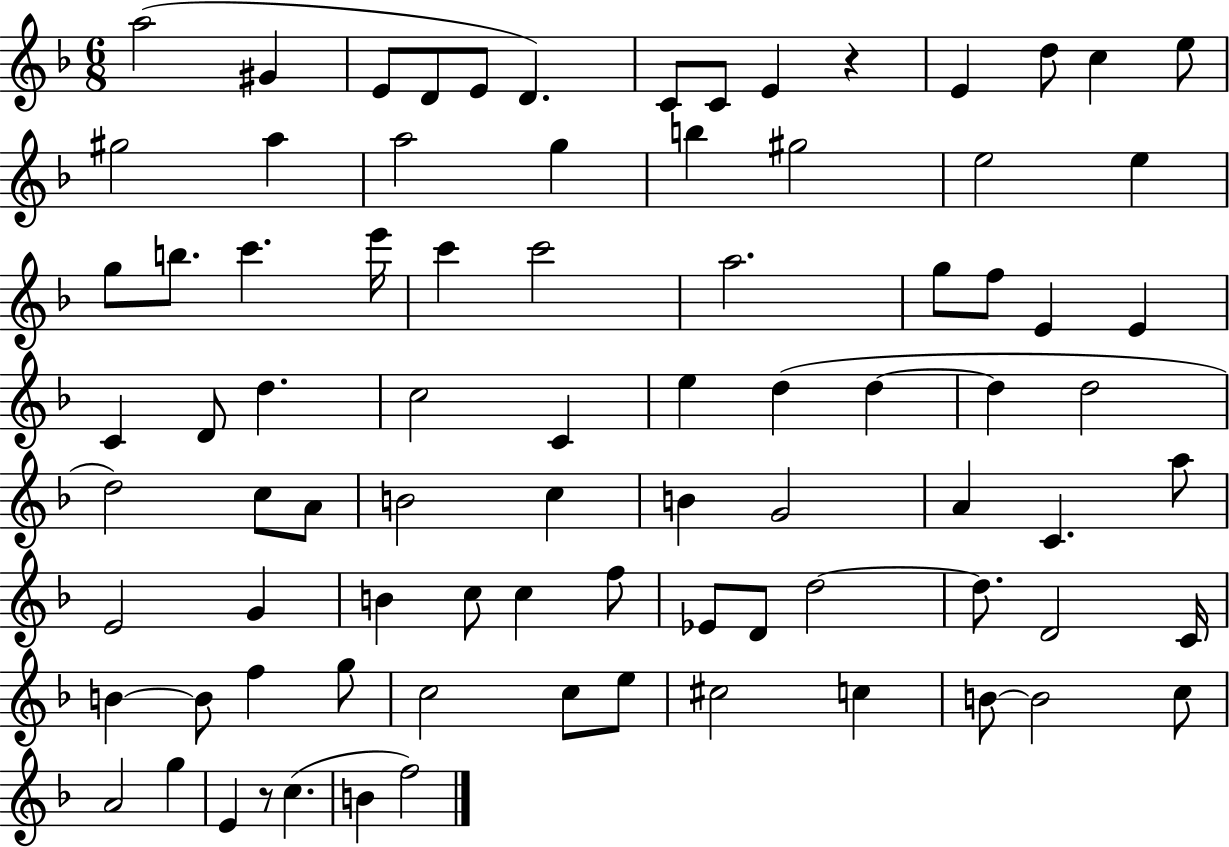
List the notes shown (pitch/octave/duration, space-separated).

A5/h G#4/q E4/e D4/e E4/e D4/q. C4/e C4/e E4/q R/q E4/q D5/e C5/q E5/e G#5/h A5/q A5/h G5/q B5/q G#5/h E5/h E5/q G5/e B5/e. C6/q. E6/s C6/q C6/h A5/h. G5/e F5/e E4/q E4/q C4/q D4/e D5/q. C5/h C4/q E5/q D5/q D5/q D5/q D5/h D5/h C5/e A4/e B4/h C5/q B4/q G4/h A4/q C4/q. A5/e E4/h G4/q B4/q C5/e C5/q F5/e Eb4/e D4/e D5/h D5/e. D4/h C4/s B4/q B4/e F5/q G5/e C5/h C5/e E5/e C#5/h C5/q B4/e B4/h C5/e A4/h G5/q E4/q R/e C5/q. B4/q F5/h